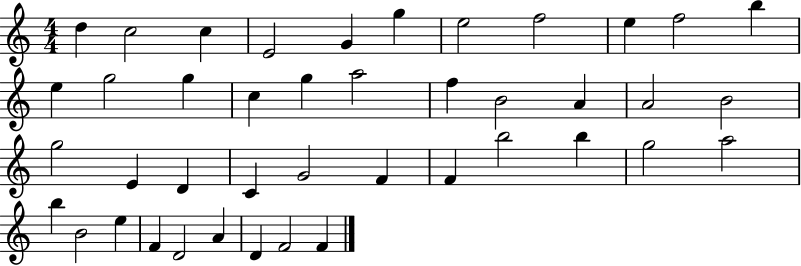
{
  \clef treble
  \numericTimeSignature
  \time 4/4
  \key c \major
  d''4 c''2 c''4 | e'2 g'4 g''4 | e''2 f''2 | e''4 f''2 b''4 | \break e''4 g''2 g''4 | c''4 g''4 a''2 | f''4 b'2 a'4 | a'2 b'2 | \break g''2 e'4 d'4 | c'4 g'2 f'4 | f'4 b''2 b''4 | g''2 a''2 | \break b''4 b'2 e''4 | f'4 d'2 a'4 | d'4 f'2 f'4 | \bar "|."
}